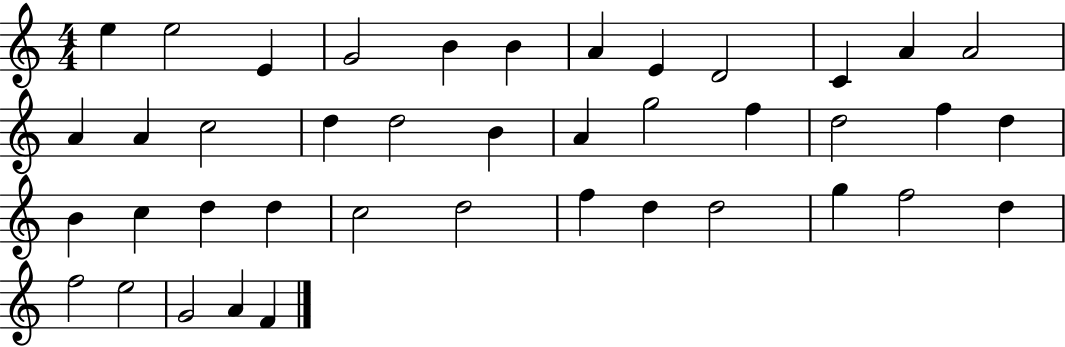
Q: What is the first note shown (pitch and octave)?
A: E5